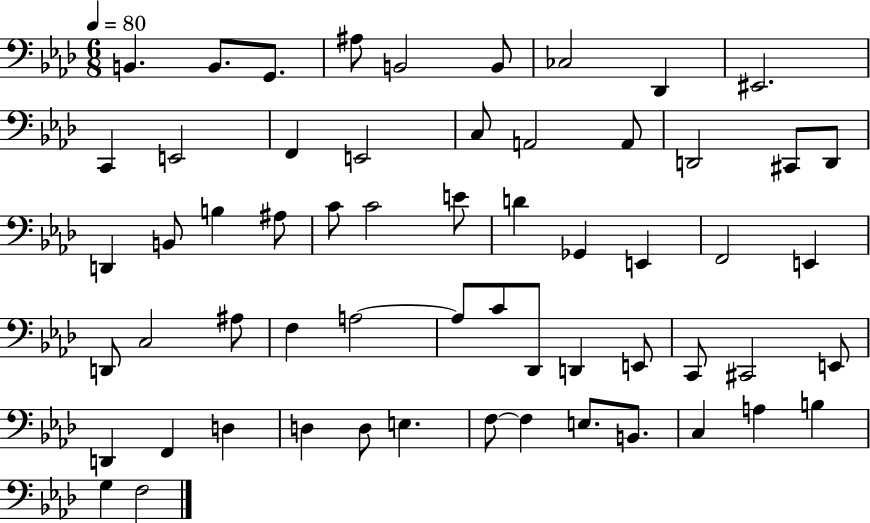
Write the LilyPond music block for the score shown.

{
  \clef bass
  \numericTimeSignature
  \time 6/8
  \key aes \major
  \tempo 4 = 80
  b,4. b,8. g,8. | ais8 b,2 b,8 | ces2 des,4 | eis,2. | \break c,4 e,2 | f,4 e,2 | c8 a,2 a,8 | d,2 cis,8 d,8 | \break d,4 b,8 b4 ais8 | c'8 c'2 e'8 | d'4 ges,4 e,4 | f,2 e,4 | \break d,8 c2 ais8 | f4 a2~ | a8 c'8 des,8 d,4 e,8 | c,8 cis,2 e,8 | \break d,4 f,4 d4 | d4 d8 e4. | f8~ f4 e8. b,8. | c4 a4 b4 | \break g4 f2 | \bar "|."
}